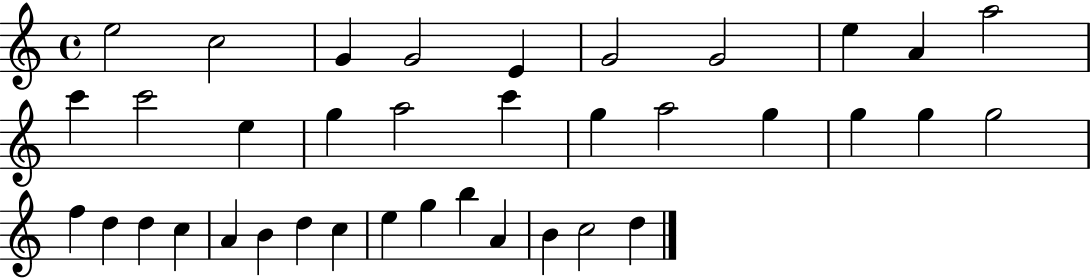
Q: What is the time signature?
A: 4/4